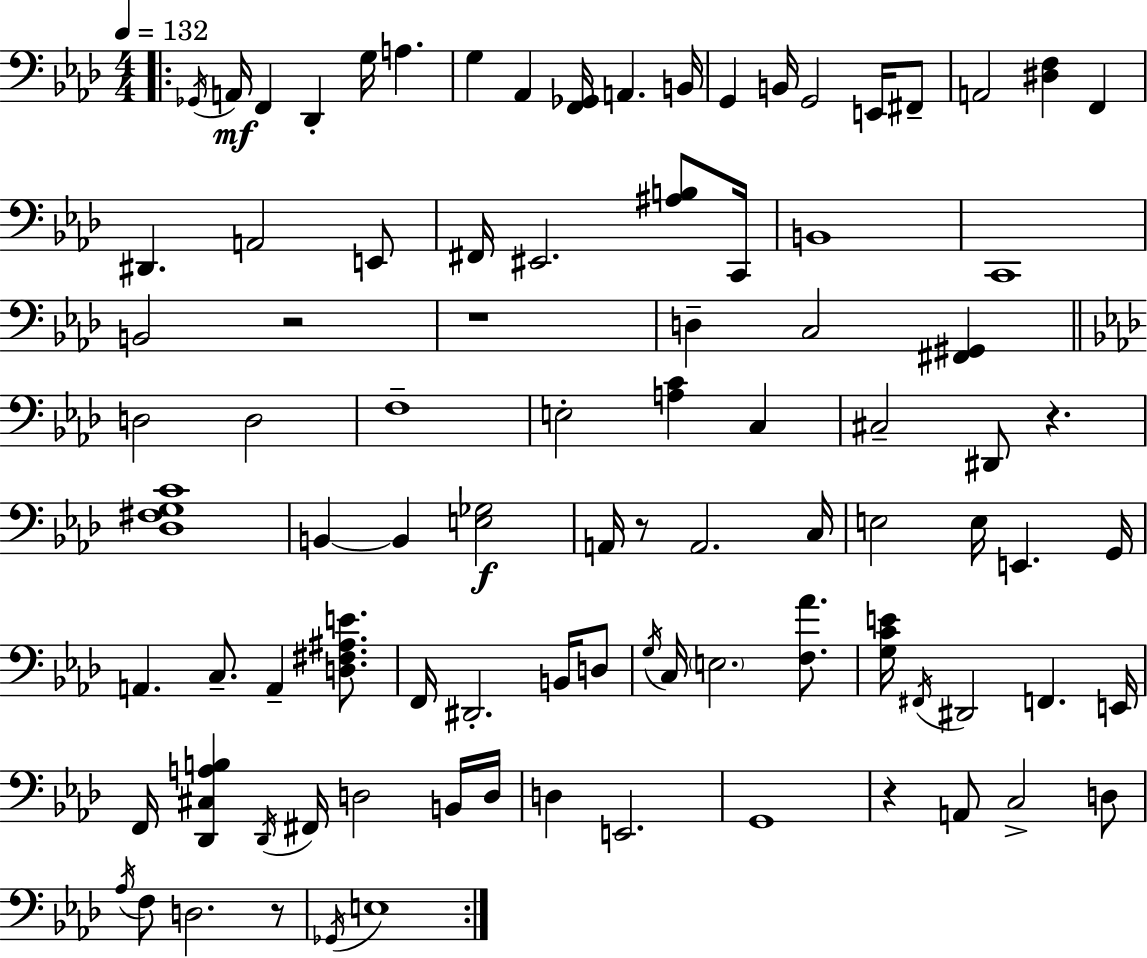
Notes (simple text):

{Gb2/s} A2/s F2/q Db2/q G3/s A3/q. G3/q Ab2/q [F2,Gb2]/s A2/q. B2/s G2/q B2/s G2/h E2/s F#2/e A2/h [D#3,F3]/q F2/q D#2/q. A2/h E2/e F#2/s E#2/h. [A#3,B3]/e C2/s B2/w C2/w B2/h R/h R/w D3/q C3/h [F#2,G#2]/q D3/h D3/h F3/w E3/h [A3,C4]/q C3/q C#3/h D#2/e R/q. [Db3,F#3,G3,C4]/w B2/q B2/q [E3,Gb3]/h A2/s R/e A2/h. C3/s E3/h E3/s E2/q. G2/s A2/q. C3/e. A2/q [D3,F#3,A#3,E4]/e. F2/s D#2/h. B2/s D3/e {G3/s} C3/s E3/h. [F3,Ab4]/e. [G3,C4,E4]/s {F#2/s} D#2/h F2/q. E2/s F2/s [Db2,C#3,A3,B3]/q {Db2/s} F#2/s D3/h B2/s D3/s D3/q E2/h. G2/w R/q A2/e C3/h D3/e {Ab3/s} F3/e D3/h. R/e {Gb2/s} E3/w